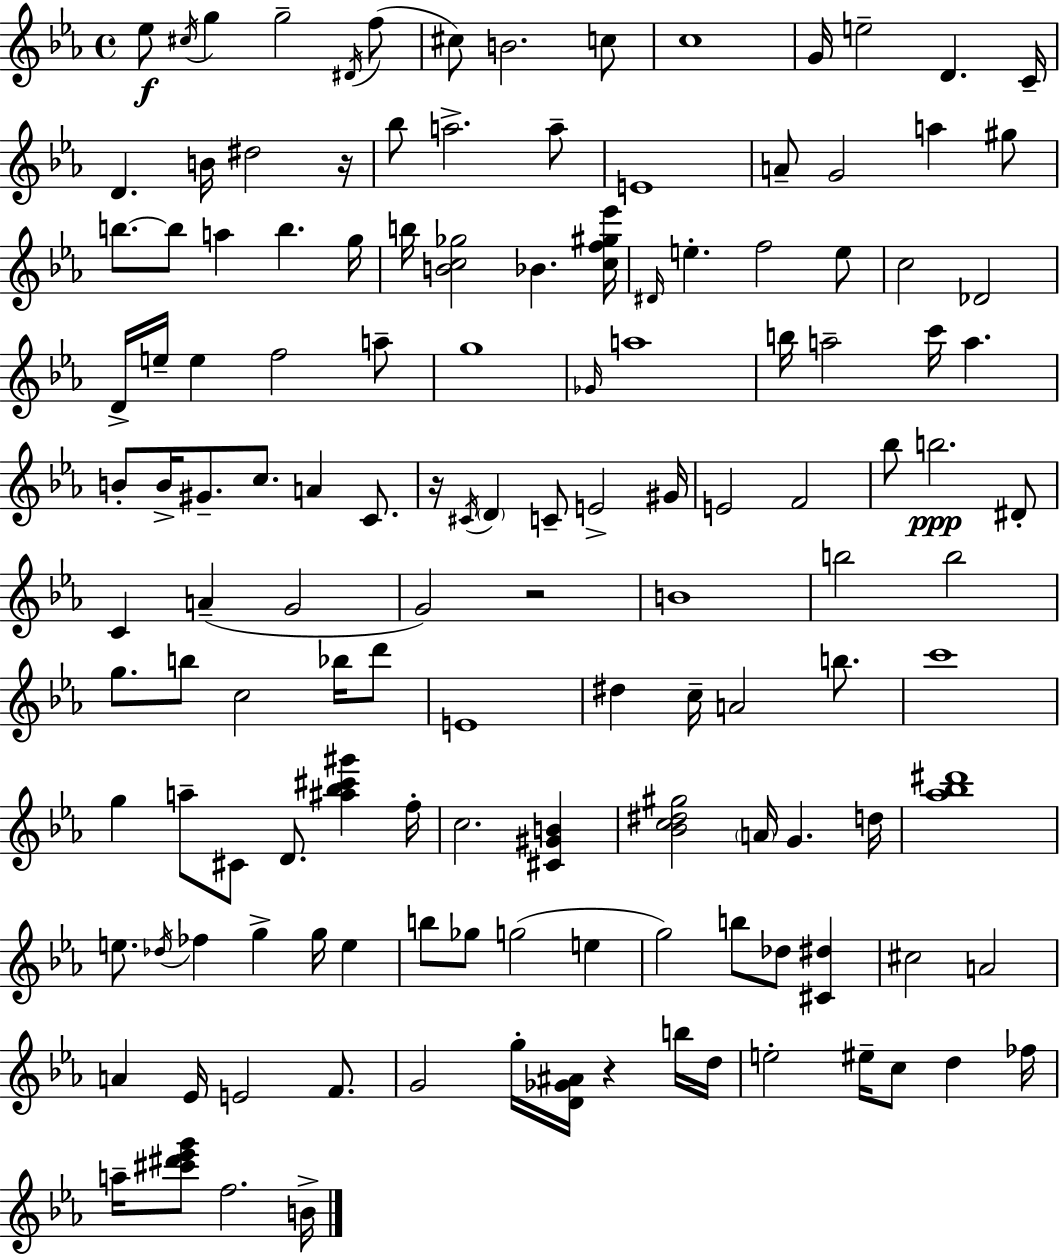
Eb5/e {C#5/s} G5/q G5/h {D#4/s} F5/e C#5/e B4/h. C5/e C5/w G4/s E5/h D4/q. C4/s D4/q. B4/s D#5/h R/s Bb5/e A5/h. A5/e E4/w A4/e G4/h A5/q G#5/e B5/e. B5/e A5/q B5/q. G5/s B5/s [B4,C5,Gb5]/h Bb4/q. [C5,F5,G#5,Eb6]/s {D#4/s} E5/q. F5/h E5/e C5/h Db4/h D4/s E5/s E5/q F5/h A5/e G5/w {Gb4/s} A5/w B5/s A5/h C6/s A5/q. B4/e B4/s G#4/e. C5/e. A4/q C4/e. R/s {C#4/s} D4/q C4/e E4/h G#4/s E4/h F4/h Bb5/e B5/h. D#4/e C4/q A4/q G4/h G4/h R/h B4/w B5/h B5/h G5/e. B5/e C5/h Bb5/s D6/e E4/w D#5/q C5/s A4/h B5/e. C6/w G5/q A5/e C#4/e D4/e. [A#5,Bb5,C#6,G#6]/q F5/s C5/h. [C#4,G#4,B4]/q [Bb4,C5,D#5,G#5]/h A4/s G4/q. D5/s [Ab5,Bb5,D#6]/w E5/e. {Db5/s} Fb5/q G5/q G5/s E5/q B5/e Gb5/e G5/h E5/q G5/h B5/e Db5/e [C#4,D#5]/q C#5/h A4/h A4/q Eb4/s E4/h F4/e. G4/h G5/s [D4,Gb4,A#4]/s R/q B5/s D5/s E5/h E#5/s C5/e D5/q Fb5/s A5/s [C#6,D#6,Eb6,G6]/e F5/h. B4/s